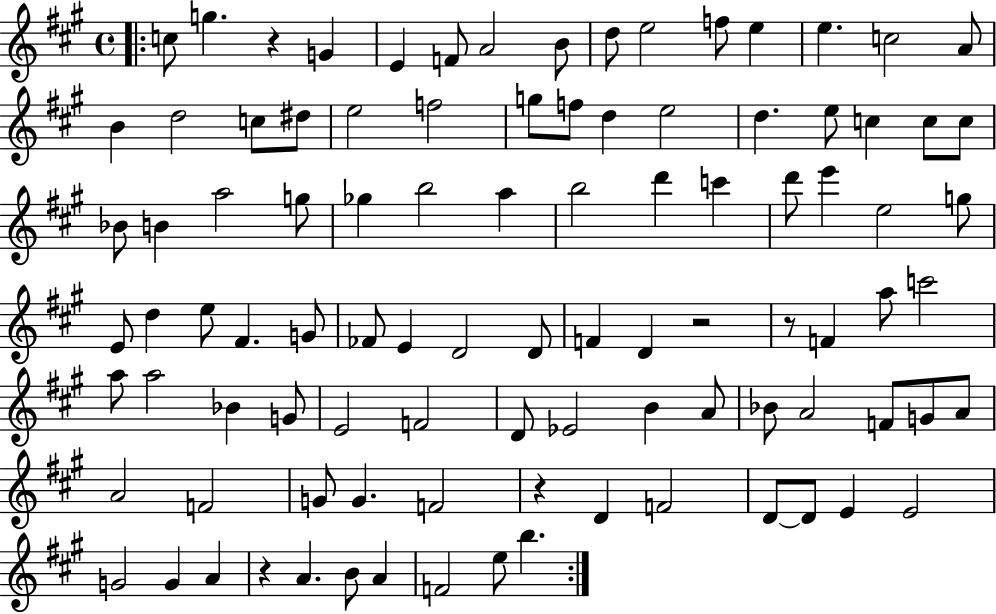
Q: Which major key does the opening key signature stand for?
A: A major